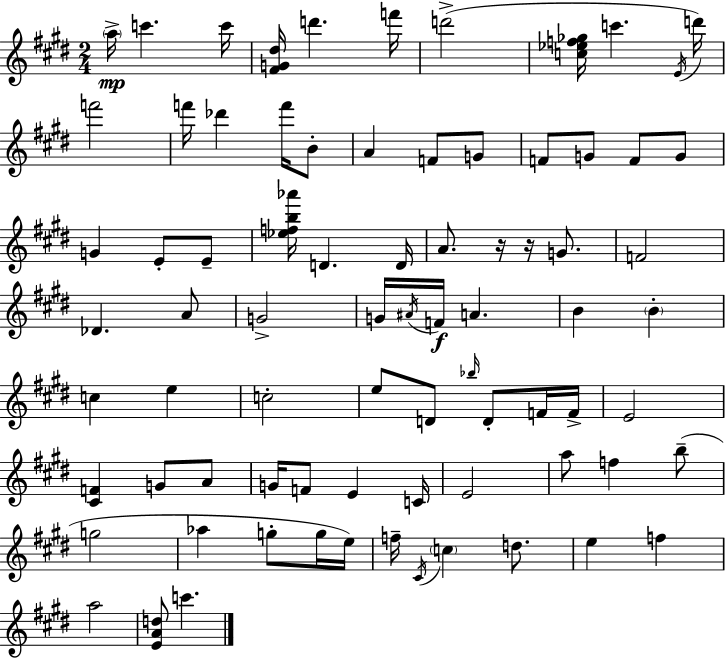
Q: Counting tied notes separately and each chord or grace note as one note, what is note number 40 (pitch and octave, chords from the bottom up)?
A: B4